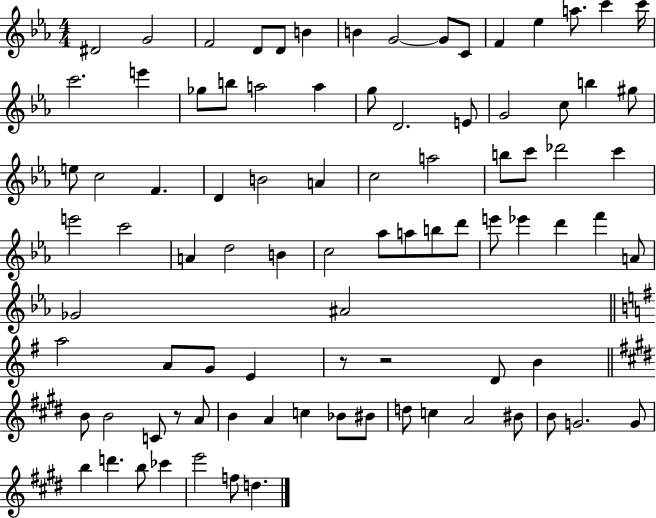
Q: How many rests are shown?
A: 3